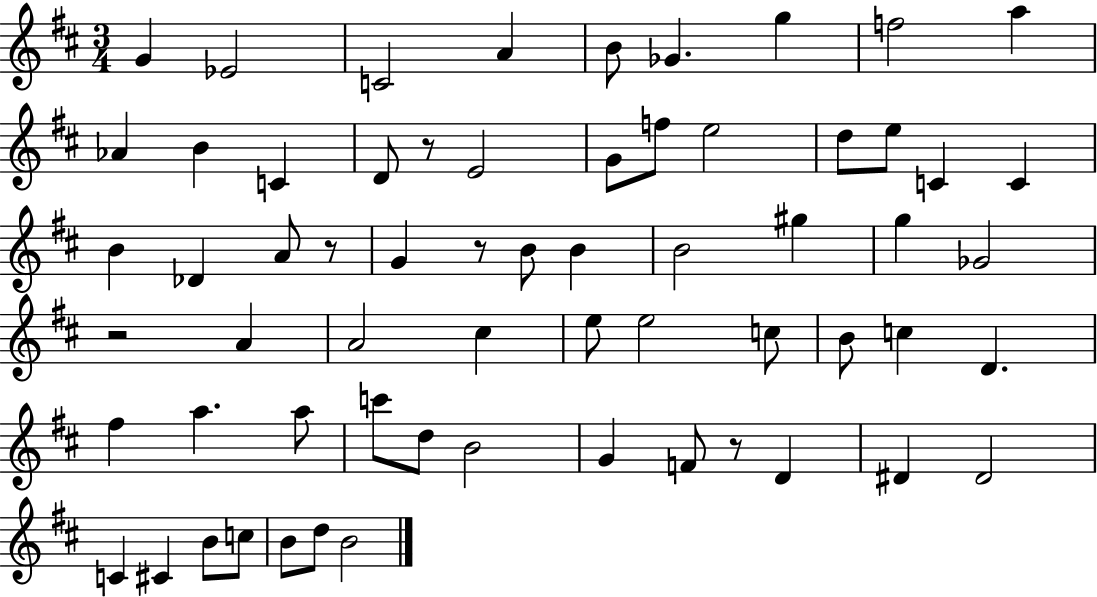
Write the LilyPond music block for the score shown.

{
  \clef treble
  \numericTimeSignature
  \time 3/4
  \key d \major
  g'4 ees'2 | c'2 a'4 | b'8 ges'4. g''4 | f''2 a''4 | \break aes'4 b'4 c'4 | d'8 r8 e'2 | g'8 f''8 e''2 | d''8 e''8 c'4 c'4 | \break b'4 des'4 a'8 r8 | g'4 r8 b'8 b'4 | b'2 gis''4 | g''4 ges'2 | \break r2 a'4 | a'2 cis''4 | e''8 e''2 c''8 | b'8 c''4 d'4. | \break fis''4 a''4. a''8 | c'''8 d''8 b'2 | g'4 f'8 r8 d'4 | dis'4 dis'2 | \break c'4 cis'4 b'8 c''8 | b'8 d''8 b'2 | \bar "|."
}